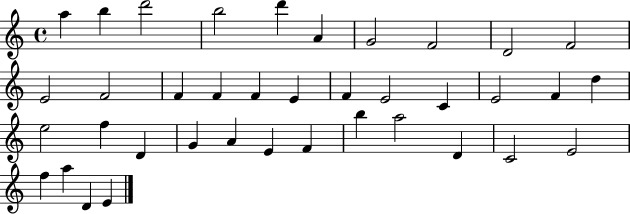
A5/q B5/q D6/h B5/h D6/q A4/q G4/h F4/h D4/h F4/h E4/h F4/h F4/q F4/q F4/q E4/q F4/q E4/h C4/q E4/h F4/q D5/q E5/h F5/q D4/q G4/q A4/q E4/q F4/q B5/q A5/h D4/q C4/h E4/h F5/q A5/q D4/q E4/q